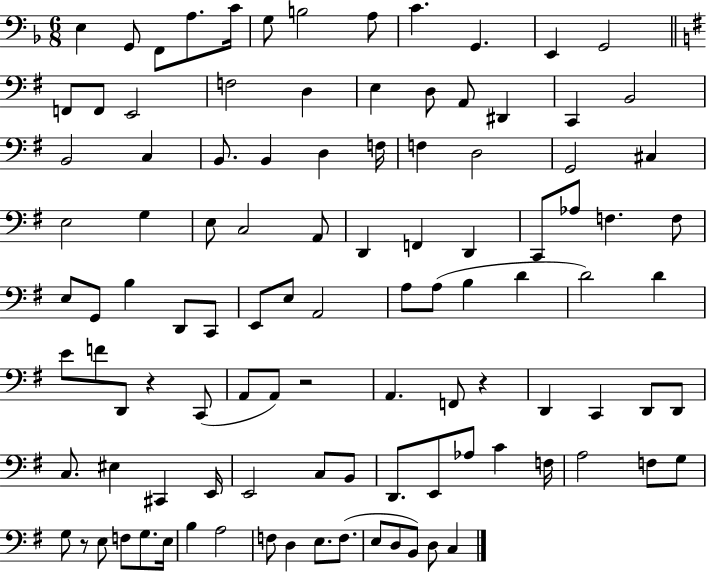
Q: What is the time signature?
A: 6/8